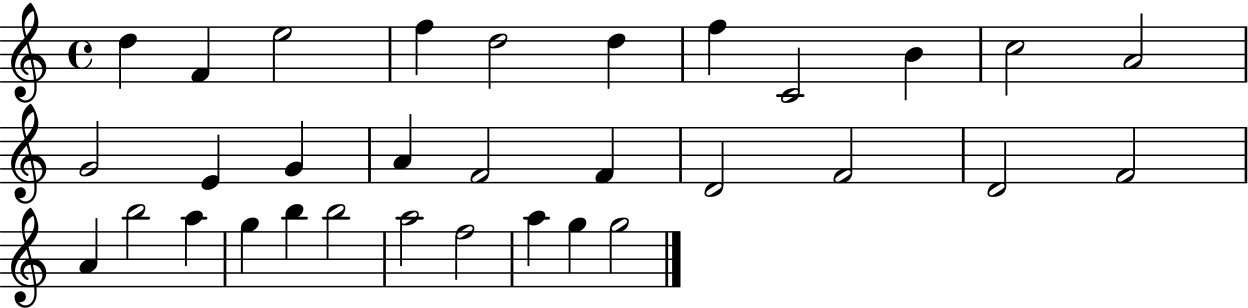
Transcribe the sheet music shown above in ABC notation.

X:1
T:
M:C
L:1/8
K:C
d2 F2 e4 | f2 d4 d2 | f2 C4 B2 | c4 A4 |
G4 E2 G2 | A2 F4 F2 | D4 F4 | D4 F4 |
A2 b4 a2 | g2 b2 b4 | a4 f4 | a2 g2 g4 |]